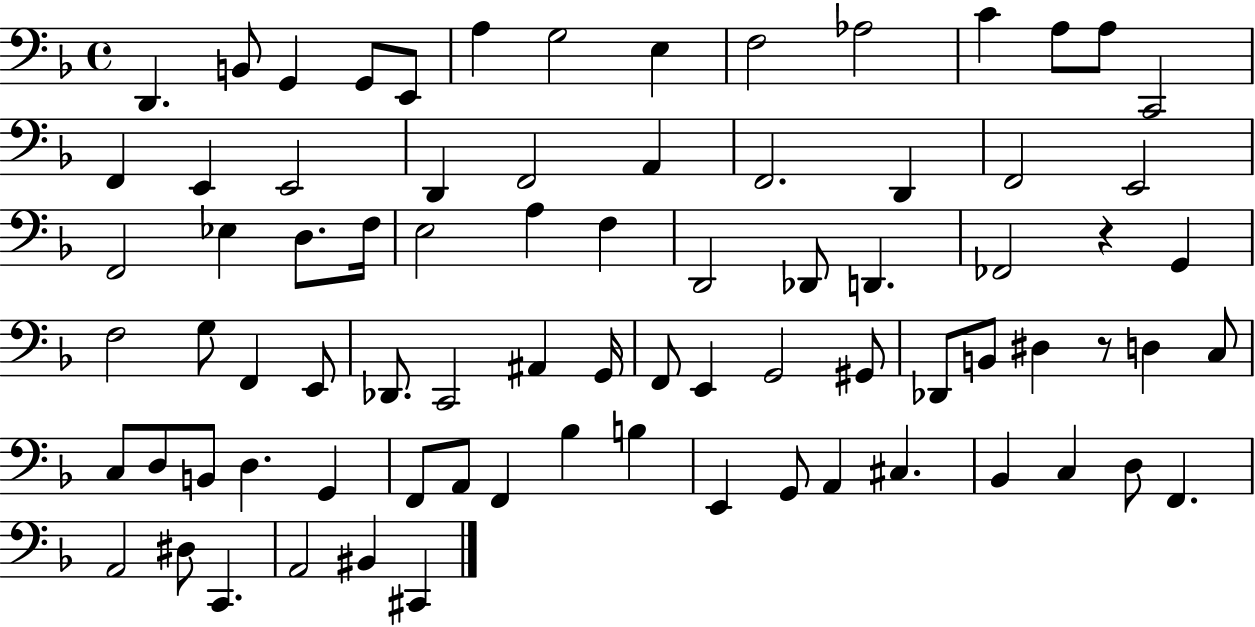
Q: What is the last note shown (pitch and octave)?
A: C#2